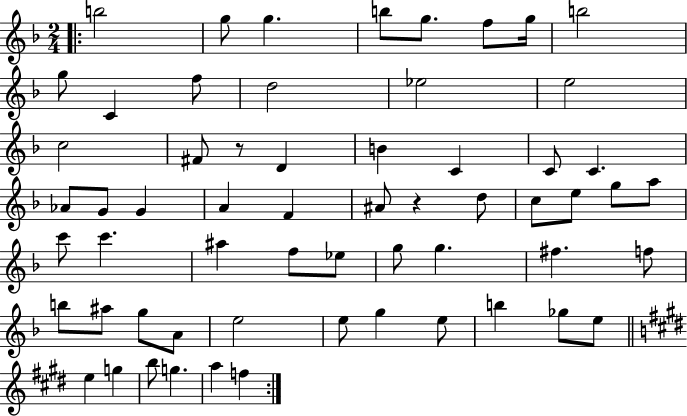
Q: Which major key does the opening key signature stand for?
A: F major